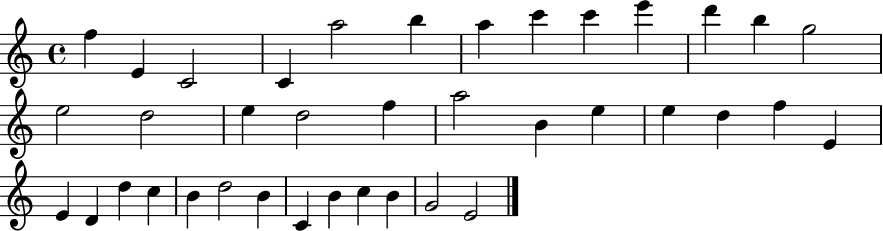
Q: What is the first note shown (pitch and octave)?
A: F5